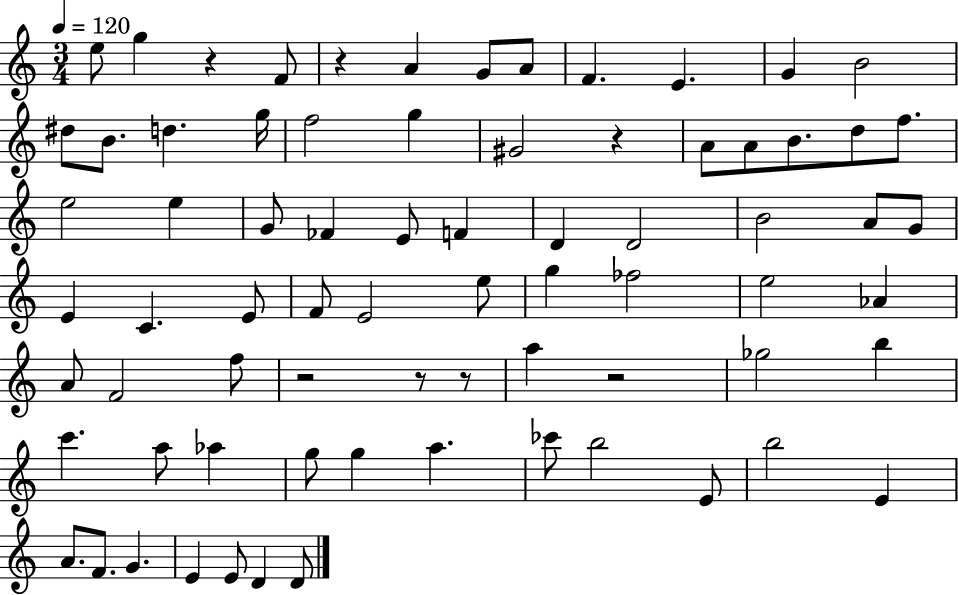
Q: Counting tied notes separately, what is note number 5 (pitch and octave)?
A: G4